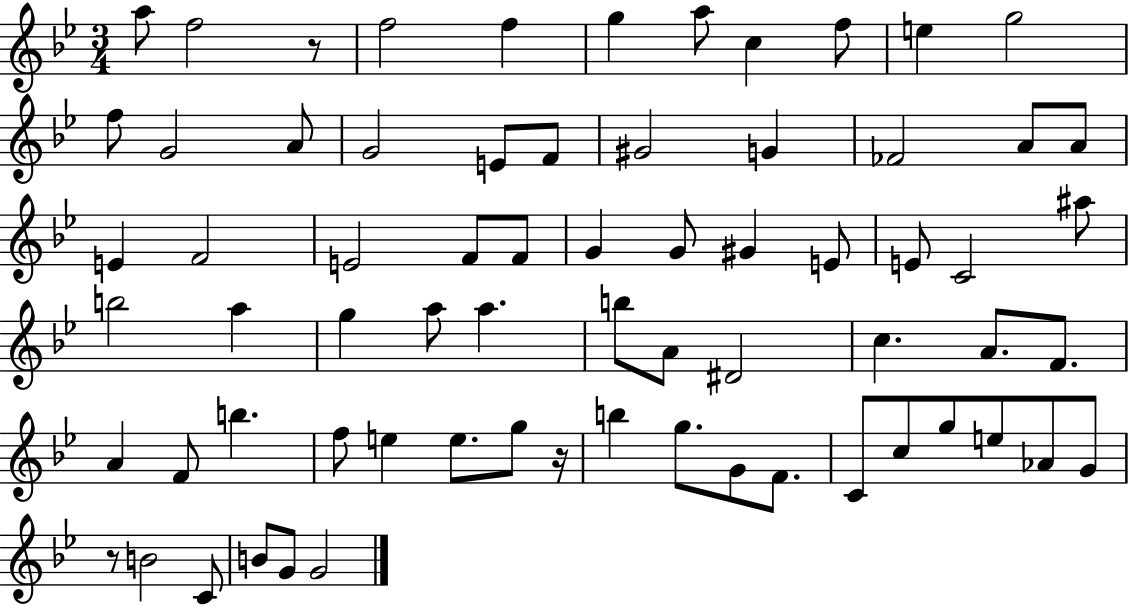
{
  \clef treble
  \numericTimeSignature
  \time 3/4
  \key bes \major
  a''8 f''2 r8 | f''2 f''4 | g''4 a''8 c''4 f''8 | e''4 g''2 | \break f''8 g'2 a'8 | g'2 e'8 f'8 | gis'2 g'4 | fes'2 a'8 a'8 | \break e'4 f'2 | e'2 f'8 f'8 | g'4 g'8 gis'4 e'8 | e'8 c'2 ais''8 | \break b''2 a''4 | g''4 a''8 a''4. | b''8 a'8 dis'2 | c''4. a'8. f'8. | \break a'4 f'8 b''4. | f''8 e''4 e''8. g''8 r16 | b''4 g''8. g'8 f'8. | c'8 c''8 g''8 e''8 aes'8 g'8 | \break r8 b'2 c'8 | b'8 g'8 g'2 | \bar "|."
}